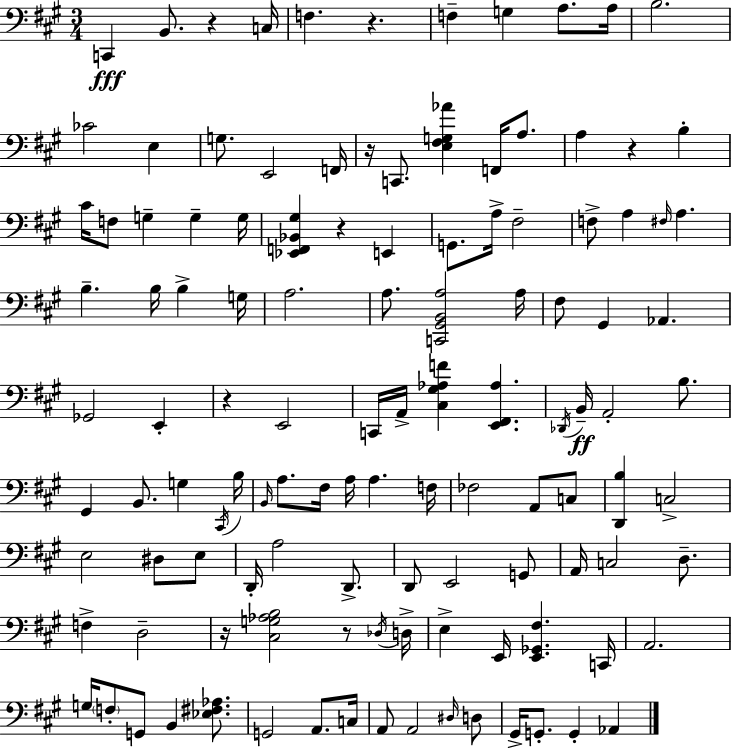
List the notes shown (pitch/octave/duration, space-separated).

C2/q B2/e. R/q C3/s F3/q. R/q. F3/q G3/q A3/e. A3/s B3/h. Cb4/h E3/q G3/e. E2/h F2/s R/s C2/e. [E3,F#3,G3,Ab4]/q F2/s A3/e. A3/q R/q B3/q C#4/s F3/e G3/q G3/q G3/s [Eb2,F2,Bb2,G#3]/q R/q E2/q G2/e. A3/s F#3/h F3/e A3/q {F#3/s} A3/q. B3/q. B3/s B3/q G3/s A3/h. A3/e. [C2,G#2,B2,A3]/h A3/s F#3/e G#2/q Ab2/q. Gb2/h E2/q R/q E2/h C2/s A2/s [C#3,G#3,Ab3,F4]/q [E2,F#2,Ab3]/q. {Db2/s} B2/s A2/h B3/e. G#2/q B2/e. G3/q {C#2/s} B3/s {B2/s} A3/e. F#3/s A3/s A3/q. F3/s Fb3/h A2/e C3/e [D2,B3]/q C3/h E3/h D#3/e E3/e D2/s A3/h D2/e. D2/e E2/h G2/e A2/s C3/h D3/e. F3/q D3/h R/s [C#3,G3,Ab3,B3]/h R/e {Db3/s} D3/s E3/q E2/s [E2,Gb2,F#3]/q. C2/s A2/h. G3/s F3/e G2/e B2/q [Eb3,F#3,Ab3]/e. G2/h A2/e. C3/s A2/e A2/h {D#3/s} D3/e G#2/s G2/e. G2/q Ab2/q